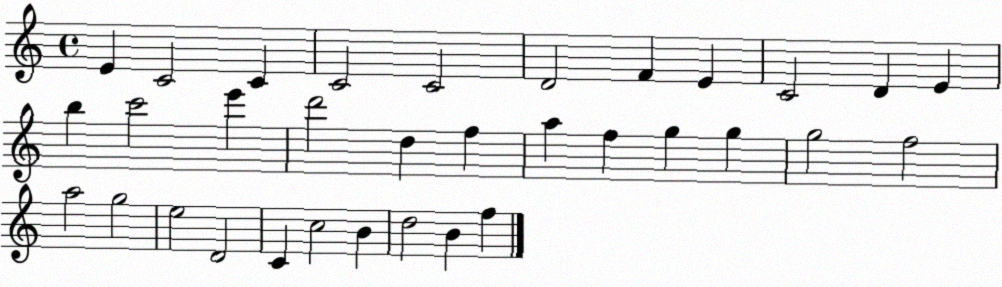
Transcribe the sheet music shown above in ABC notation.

X:1
T:
M:C
L:1/8
K:C
E2 C4 C2 | C4 C4 | D4 F2 E2 | C4 D2 E2 |
b2 c'4 e'2 | d'4 d2 f2 | a2 f2 g2 g2 | g4 f4 |
a4 g4 | e4 D4 | C2 c4 B2 | d4 B2 f2 |]